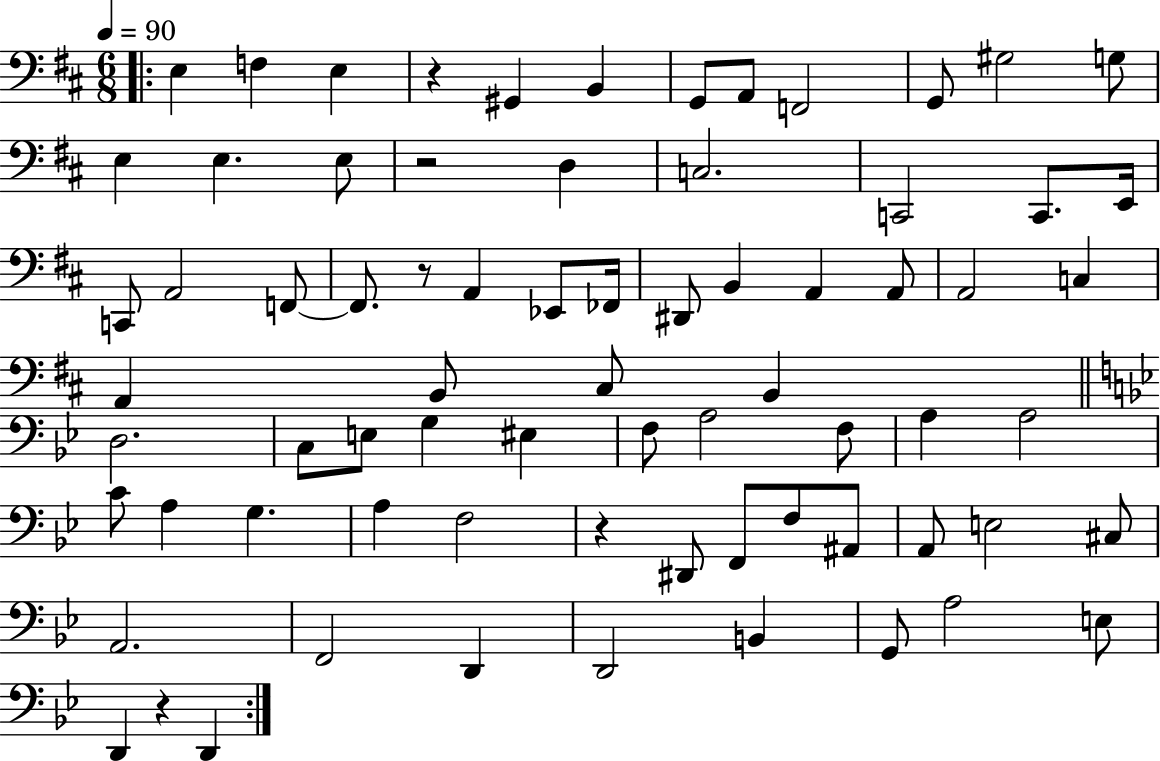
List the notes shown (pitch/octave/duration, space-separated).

E3/q F3/q E3/q R/q G#2/q B2/q G2/e A2/e F2/h G2/e G#3/h G3/e E3/q E3/q. E3/e R/h D3/q C3/h. C2/h C2/e. E2/s C2/e A2/h F2/e F2/e. R/e A2/q Eb2/e Fb2/s D#2/e B2/q A2/q A2/e A2/h C3/q A2/q B2/e C#3/e B2/q D3/h. C3/e E3/e G3/q E#3/q F3/e A3/h F3/e A3/q A3/h C4/e A3/q G3/q. A3/q F3/h R/q D#2/e F2/e F3/e A#2/e A2/e E3/h C#3/e A2/h. F2/h D2/q D2/h B2/q G2/e A3/h E3/e D2/q R/q D2/q